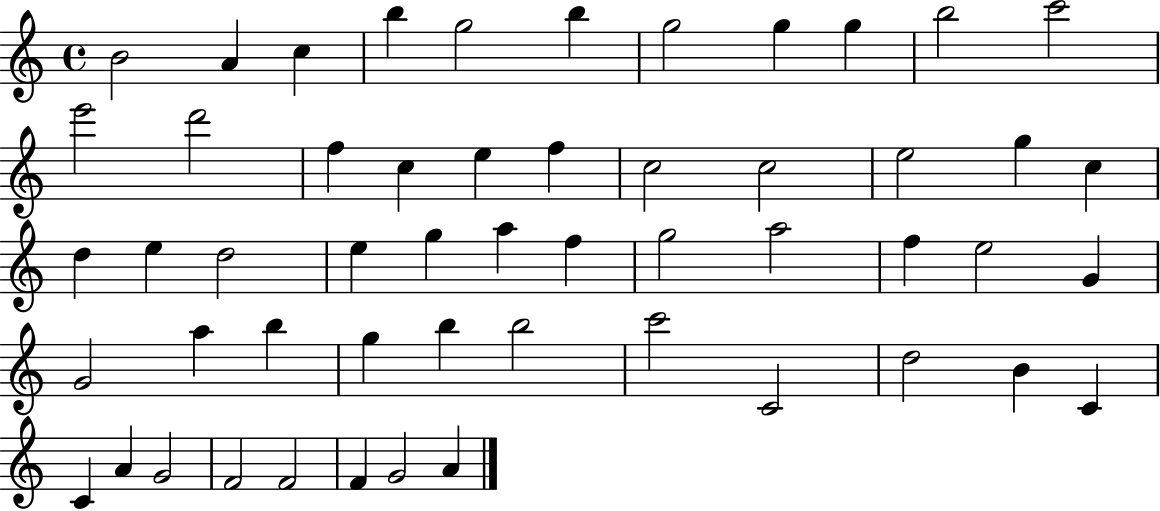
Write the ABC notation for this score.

X:1
T:
M:C
L:1/8
K:C
B4 A2 c2 | b2 g4 b2 | g4 g2 g2 | b4 c'4 |
e'4 d'4 | f2 c2 e2 f2 | c4 c4 | e4 g2 c2 |
d2 e2 d4 | e2 g2 a2 f2 | g4 a4 | f2 e4 G2 |
G4 a2 b2 | g2 b2 b4 | c'4 C4 | d4 B2 C2 |
C2 A2 G4 | F4 F4 | F2 G4 A2 |]